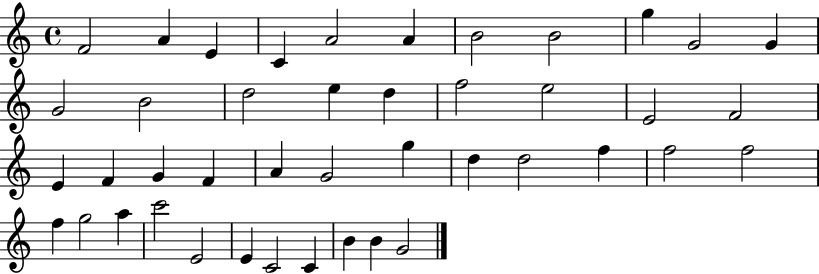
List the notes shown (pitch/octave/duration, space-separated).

F4/h A4/q E4/q C4/q A4/h A4/q B4/h B4/h G5/q G4/h G4/q G4/h B4/h D5/h E5/q D5/q F5/h E5/h E4/h F4/h E4/q F4/q G4/q F4/q A4/q G4/h G5/q D5/q D5/h F5/q F5/h F5/h F5/q G5/h A5/q C6/h E4/h E4/q C4/h C4/q B4/q B4/q G4/h